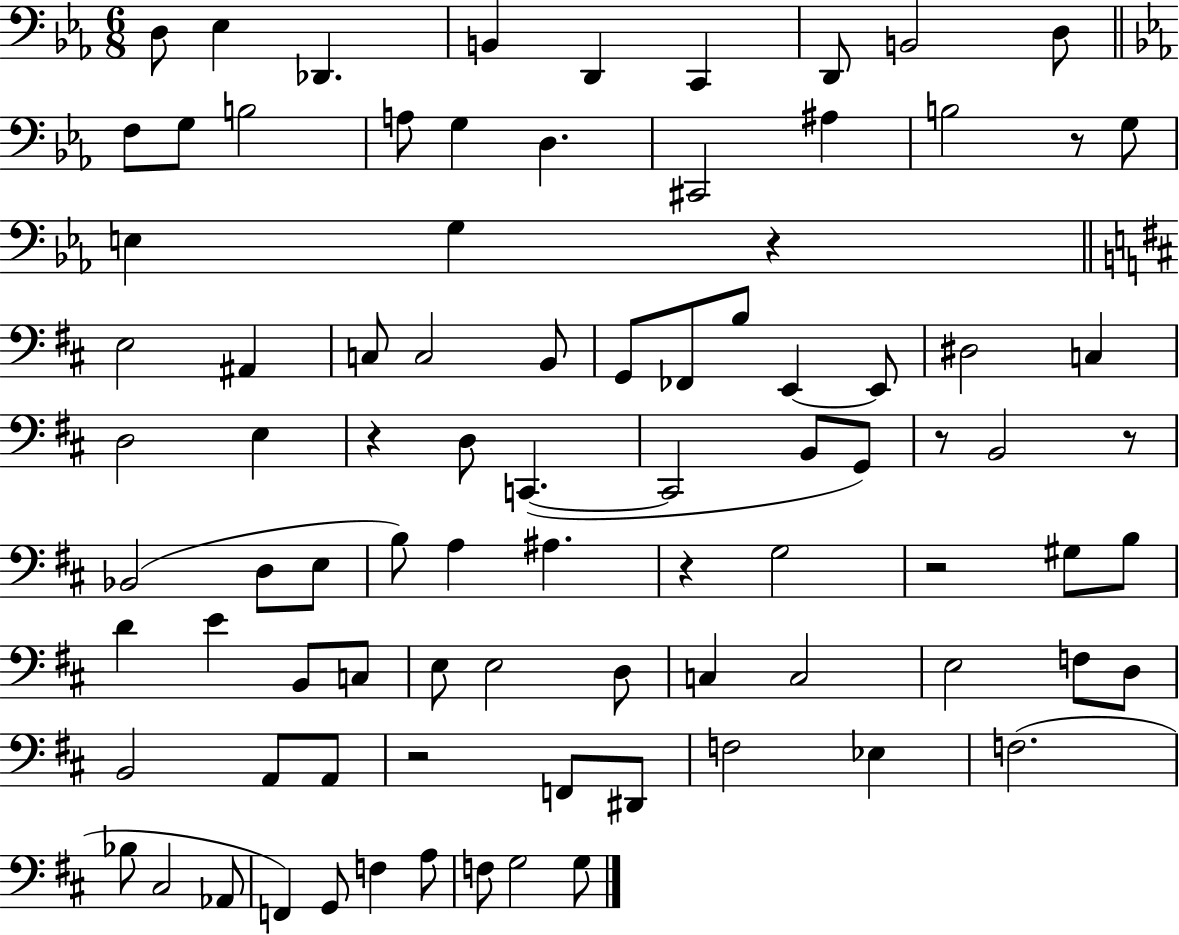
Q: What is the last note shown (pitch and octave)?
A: G3